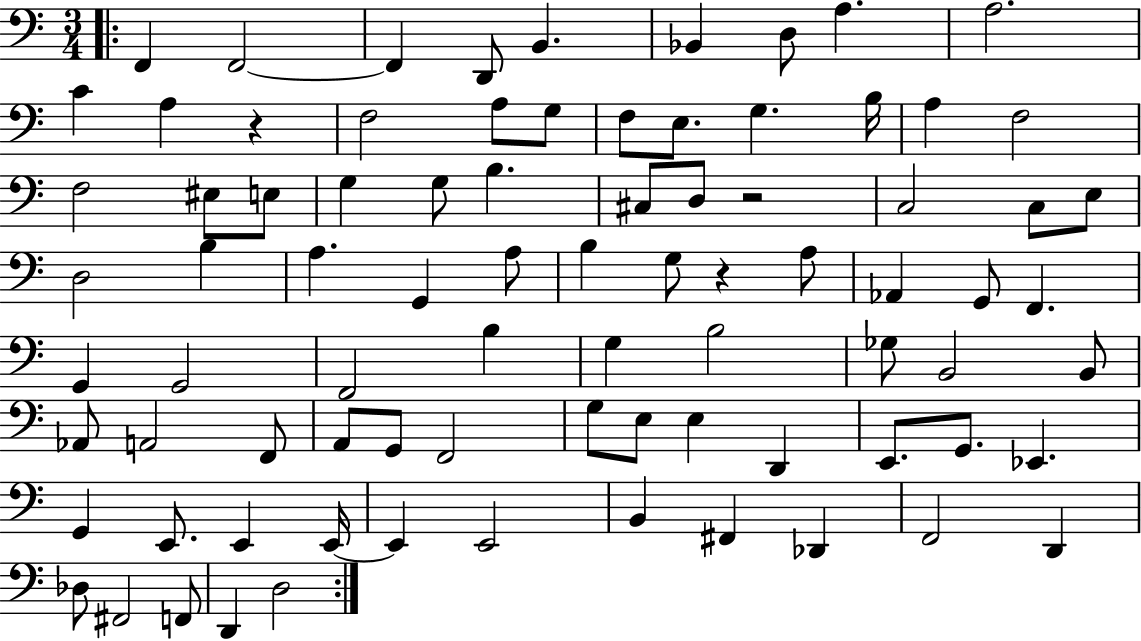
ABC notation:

X:1
T:
M:3/4
L:1/8
K:C clef=bass
|: F,,2 F,,4- | F,,2 D,, B,,3 | _B,,2 D, A,3 | A,6 |
C2 A,2 z2 | F,4 A, G, | F, E,3/2 G,3 B,/2 | A,2 F,4 |
F,4 ^E, =E, | G,2 G, B,3 | ^C, D, z4 | C,4 C, E, |
D,4 B,2 | A,3 G,,2 A, | B,2 G, z2 A, | _A,,2 G,, F,,3 |
G,,2 G,,4 | F,,4 B,2 | G,2 B,4 | _G, B,,4 B,, |
_A,, =A,,4 F,, | A,, G,, F,,4 | G, E, E,2 D,,2 | E,,3/2 G,,3/2 _E,,3 |
G,,2 E,,3/2 E,,2 E,,/2- | E,,2 E,,4 | B,,2 ^F,,2 _D,,2 | F,,4 D,,2 |
_D, ^F,,4 =F,, | D,,2 D,4 :|